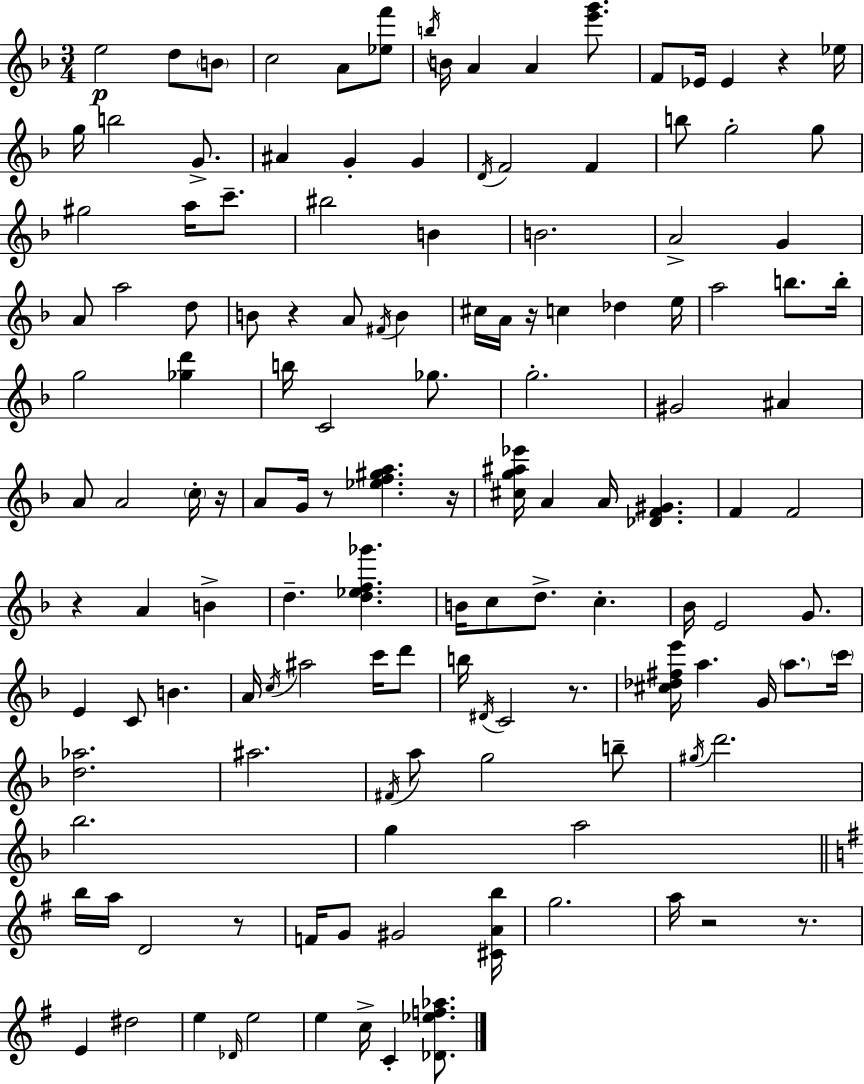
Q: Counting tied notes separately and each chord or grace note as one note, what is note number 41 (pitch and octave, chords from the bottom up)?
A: F#4